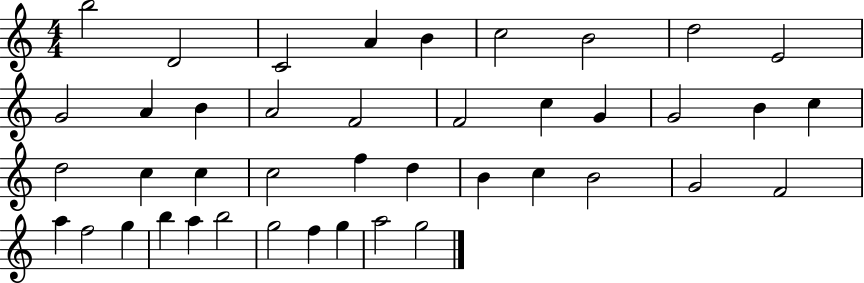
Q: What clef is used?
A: treble